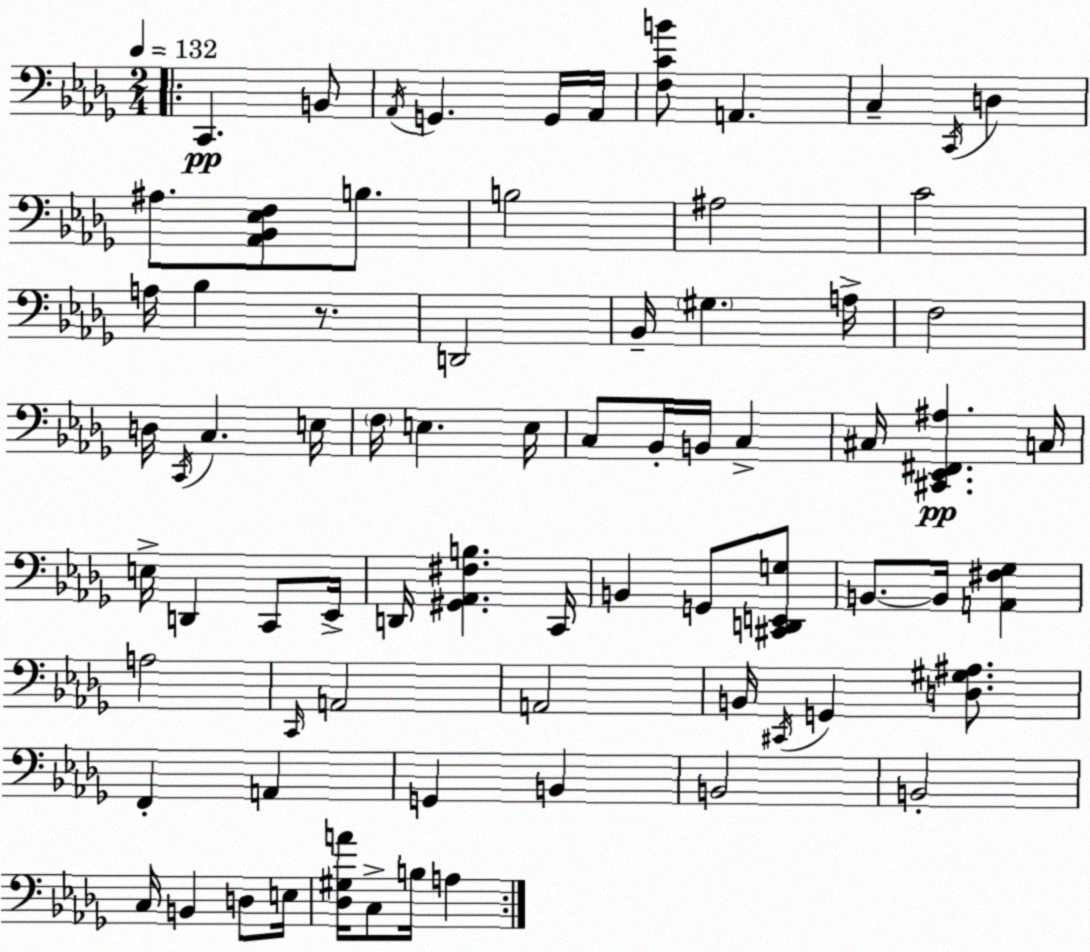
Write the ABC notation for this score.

X:1
T:
M:2/4
L:1/8
Q:1/4=132
K:Bbm clef=bass
|: !pp!C,,3 =B,, | {/A,,/2} =G,,3 =G,,/2 A,,/2 | [F,C=B] =A,,3 | !tenuto!C,2 {/C,,/2} =D,2 |
^A,3/2 [_A,,B,,E,F,] =B,3/2 | =B,4 | ^A,4 | C4 |
=A,/2 B,2 z3/2 | =D,,4 | !tenuto!B,,/2 ^G,3 !accent!=A,/2 | F,4 |
=D,/2 {/C,,/2} C,3 =E,/2 | F,/2 =E,3 =E,/2 | C, .B,,/2 =B,,/2 !accent!C,2 | ^C,/2 !pp![^C,,E,,^F,,^A,]3 =C,/2 |
!accent!=E,/2 =D,,2 C,, !accent!_E,,/2 | =D,,/2 [^G,,A,,^F,=B,]3 C,,/2 | =B,,2 =G,, [^C,,=D,,=E,,=G,] | =B,,3/2- =B,,/2 [=A,,^F,G,]2 |
=A,4 | {C,,/2} =A,,4 | =A,,4 | =B,,/2 {/^C,,/2} =G,,2 [=D,^G,^A,]3/2 |
.F,,2 =A,,2 | =G,,2 =B,,2 | =B,,4 | .=B,,4 |
C,/2 =B,,2 =D, =E,/2 | [D,^G,=A]/2 !accent!C, =B,/2 =A,2 :|